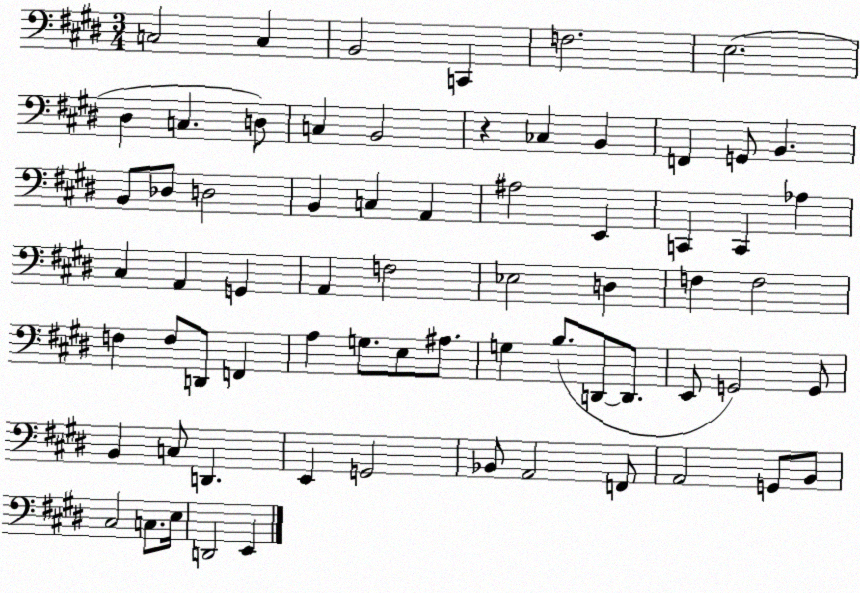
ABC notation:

X:1
T:
M:3/4
L:1/8
K:E clef=bass
=C,4 =C,2 | B,,4 =C,,2 | =F,6 | (E,6 |
D,2 =C,3 =D,) | =C,2 B,,4 | z2 _C,2 B,,2 | =F,,2 =G,, B,,3 |
B,, _D, =D,4 | B,,2 =C,2 A,,2 | ^A,4 E,,2 | =C,,2 =C,,2 _A,2 |
C,2 A,,2 =G,,2 | A,,2 =F,4 | _E,4 =D,2 | =F,2 =F,4 |
=F,2 =F, =D,, =F,,2 | A,2 =G,3/2 E, ^A,3/2 | =G,2 (B,3/2 =D,,- =D,,3/2 | E,, =G,,4) =G,, |
B,,2 =C, =D,,3 | E,,2 =G,,4 | _B,, A,,4 =F,, | A,,4 =G,, B,, |
C,4 =C,3/2 E,/2 | =D,,4 E,,2 |]